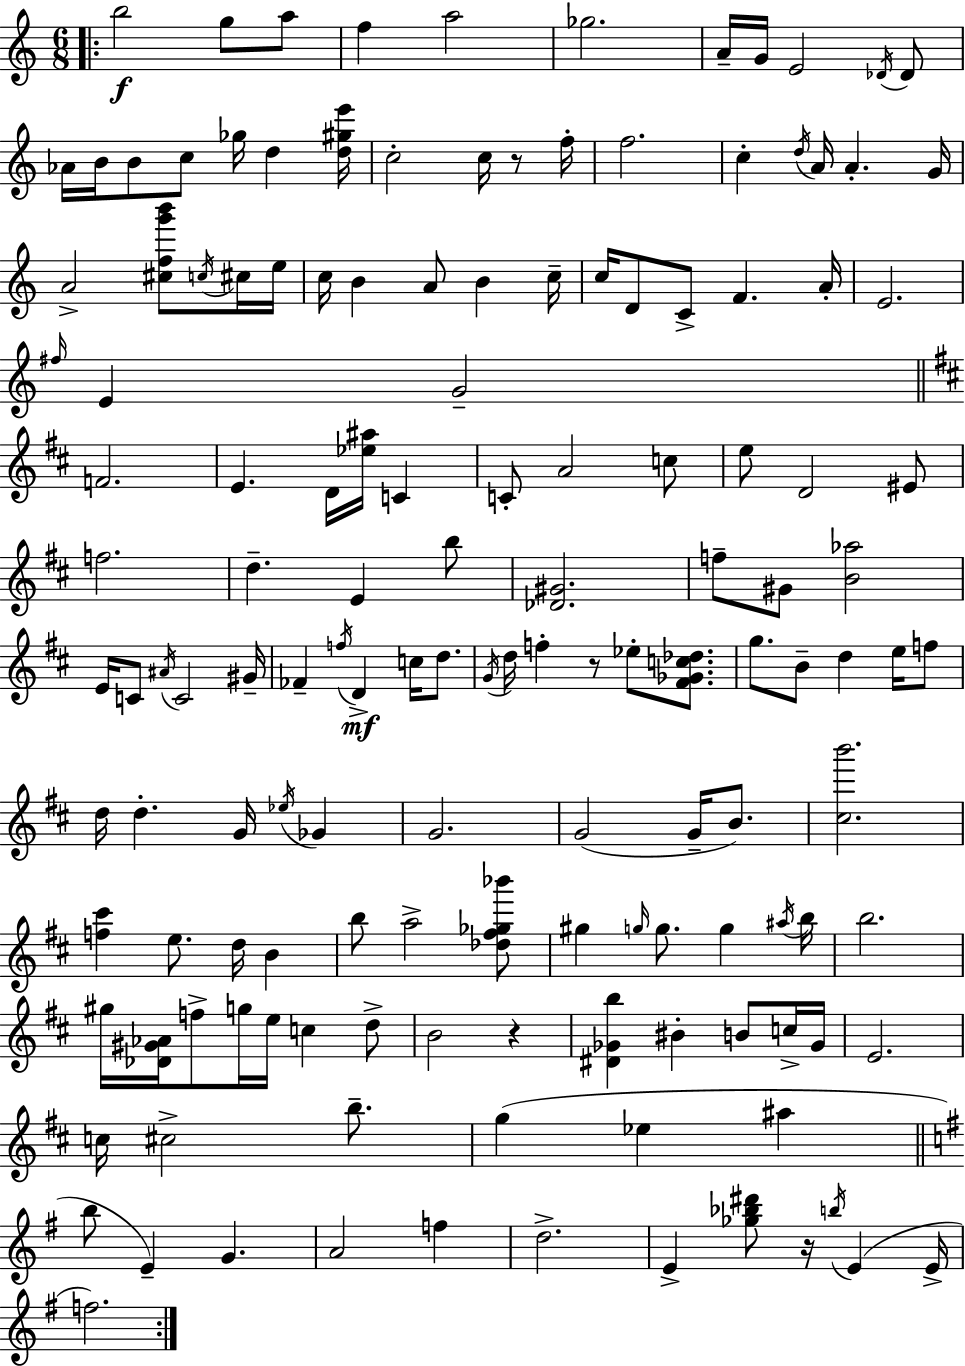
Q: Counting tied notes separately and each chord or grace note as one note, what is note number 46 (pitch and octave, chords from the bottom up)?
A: G4